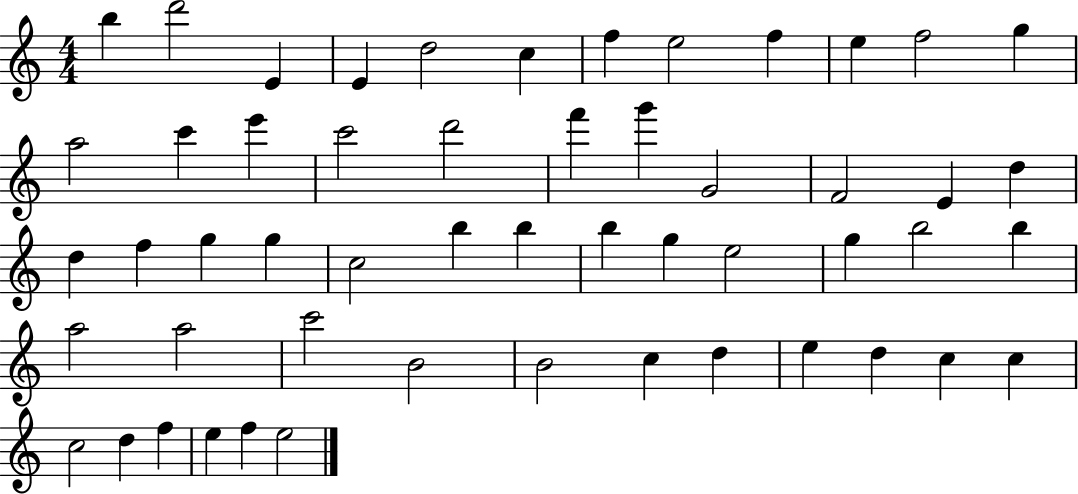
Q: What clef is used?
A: treble